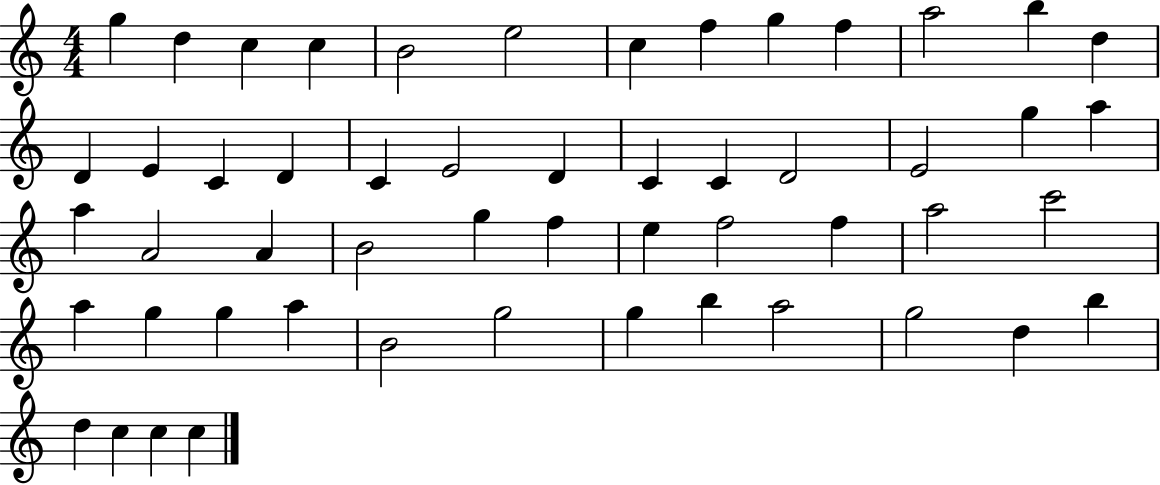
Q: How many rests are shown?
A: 0